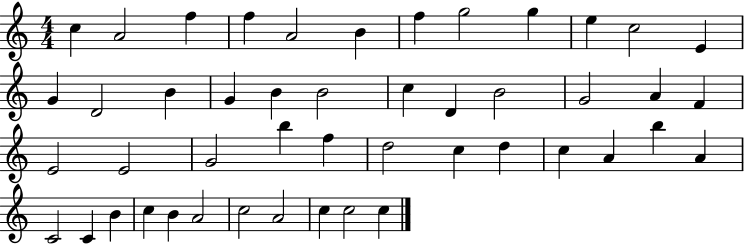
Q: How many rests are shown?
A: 0